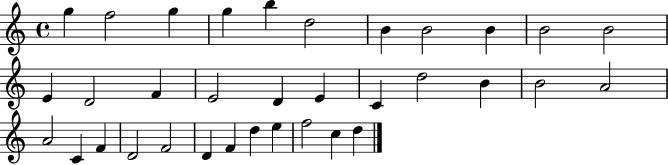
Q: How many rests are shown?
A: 0